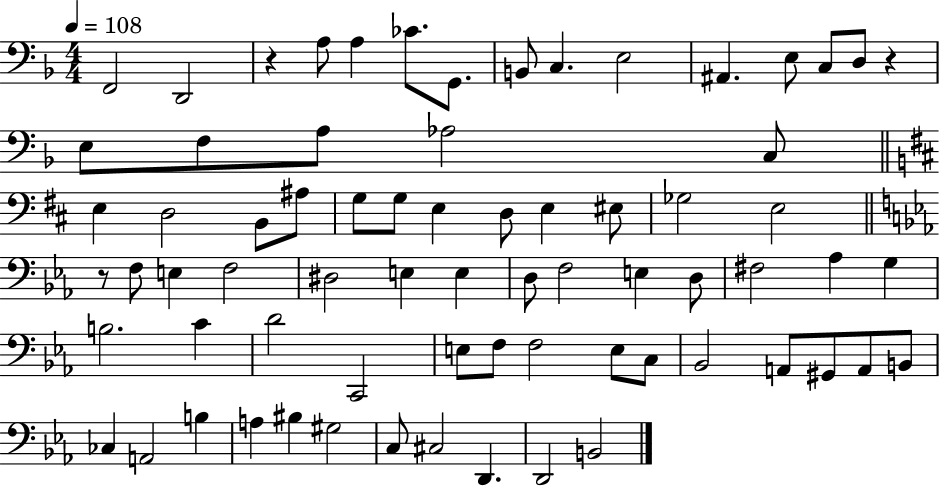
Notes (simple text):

F2/h D2/h R/q A3/e A3/q Cb4/e. G2/e. B2/e C3/q. E3/h A#2/q. E3/e C3/e D3/e R/q E3/e F3/e A3/e Ab3/h C3/e E3/q D3/h B2/e A#3/e G3/e G3/e E3/q D3/e E3/q E#3/e Gb3/h E3/h R/e F3/e E3/q F3/h D#3/h E3/q E3/q D3/e F3/h E3/q D3/e F#3/h Ab3/q G3/q B3/h. C4/q D4/h C2/h E3/e F3/e F3/h E3/e C3/e Bb2/h A2/e G#2/e A2/e B2/e Cb3/q A2/h B3/q A3/q B#3/q G#3/h C3/e C#3/h D2/q. D2/h B2/h